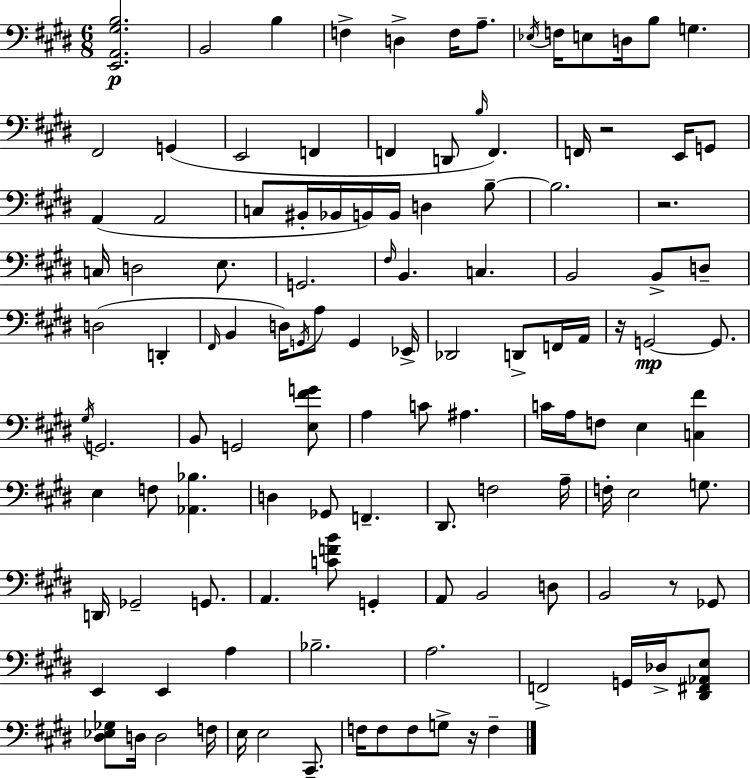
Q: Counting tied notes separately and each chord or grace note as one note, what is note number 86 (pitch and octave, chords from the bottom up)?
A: Gb2